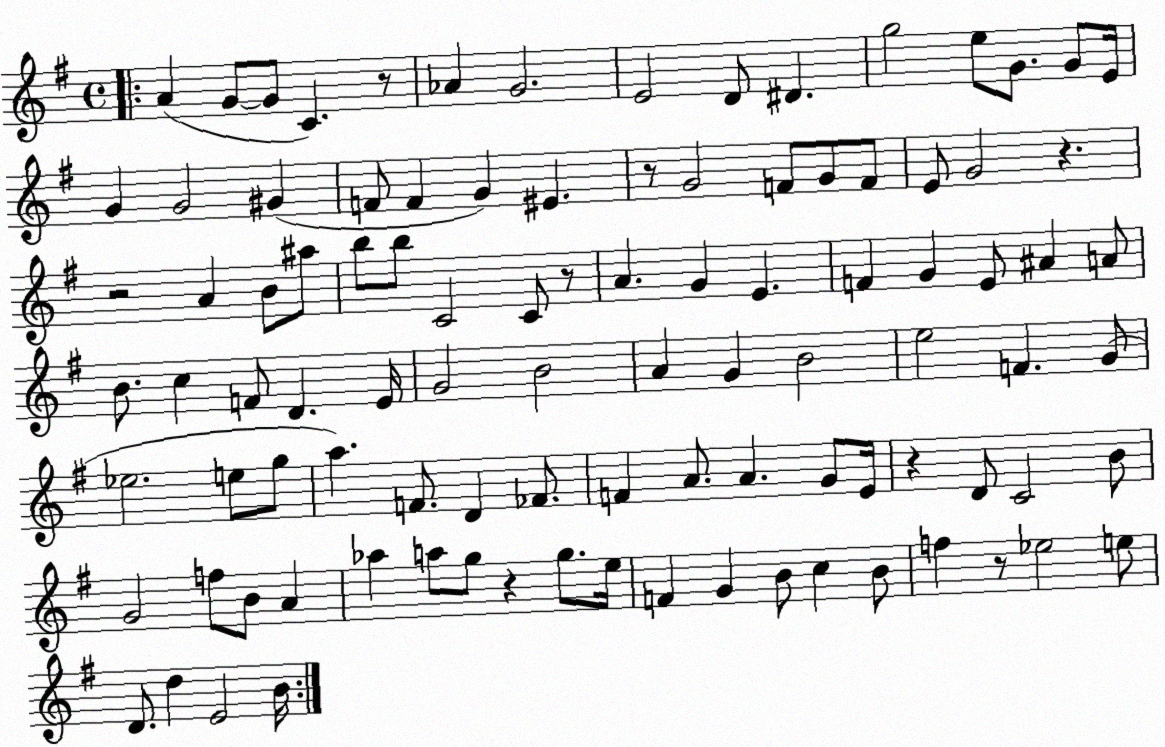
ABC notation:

X:1
T:
M:C
L:1/8
K:G
|: (A2 G- G C3) z | _A2 G6 | E4 D ^D3 | g4 e G3/2 G E/2 |
G2 G4 (^G2 | =F =F2 G2) ^E3 | z G4 =F G =F | E G4 z3 |
z4 A2 B ^a | b b C4 C z | A3 G2 E3 | =F2 G2 E ^A2 =A |
B3/2 c2 =F D3 E/2 | G4 B4 | A2 G2 B4 | e4 =F3 (G |
_e6 =e g | a3) =F3/2 D2 _F3/2 | =F2 A3/2 A3 G E/2 | z2 D C4 B |
G4 =f B A2 | _a2 =a g z2 g3/2 e/2 | =F2 G2 B c2 B | =f2 z _e4 =e |
D3/2 d2 E4 B/2 :|